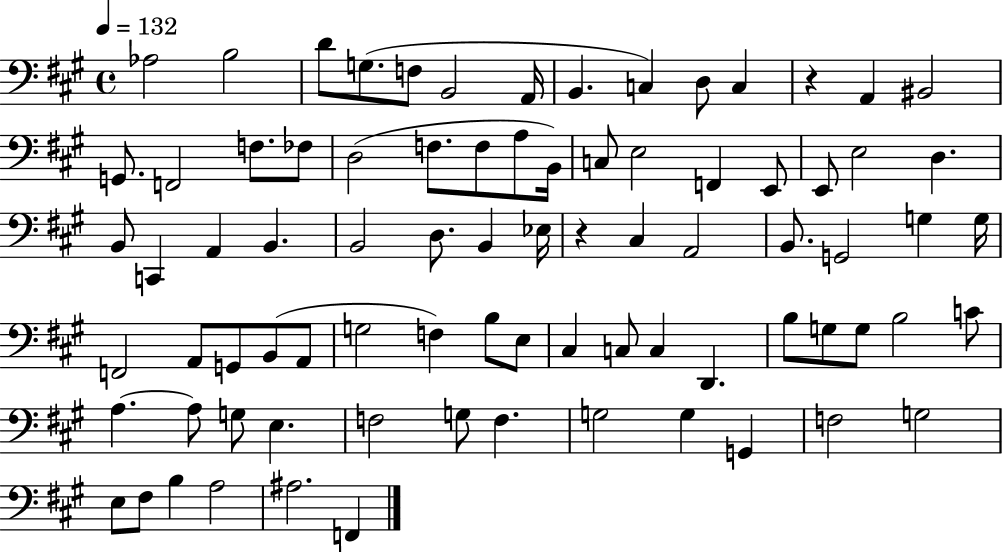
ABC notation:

X:1
T:
M:C
L:1/8
Q:1/4=132
K:A clef=bass
_A,4 B,4 | D (=G,3/2 =F, B,,4 A,,/2 | B,,3 =C,2) D, =C,2 | z2 A,,2 ^B,,4 |
=G,,3/2 =F,,4 =F,3/2 _F, | (D,4 =F,3/2 =F, A, B,,/2) | =C, E,4 =F,,2 E,, | E,, E,4 D,3 |
B,, =C,,2 A,,2 B,,3 | B,,4 D,3/2 B,,2 _E,/2 | z2 C,2 A,,4 | B,,3/2 =G,,4 =G,2 =G,/2 |
=F,,4 A,, =G,, (B,, A,, | =G,4 =F,2) B, E, | C,2 =C, =C,2 D,,3 | B, =G, =G, B,4 =C |
A,3- A, =G, E,3 | =F,4 =G, =F,3 | =G,4 =G,2 =G,,2 | =F,4 =G,4 |
E, F, B,2 A,4 | ^A,6 =F,,2 |]